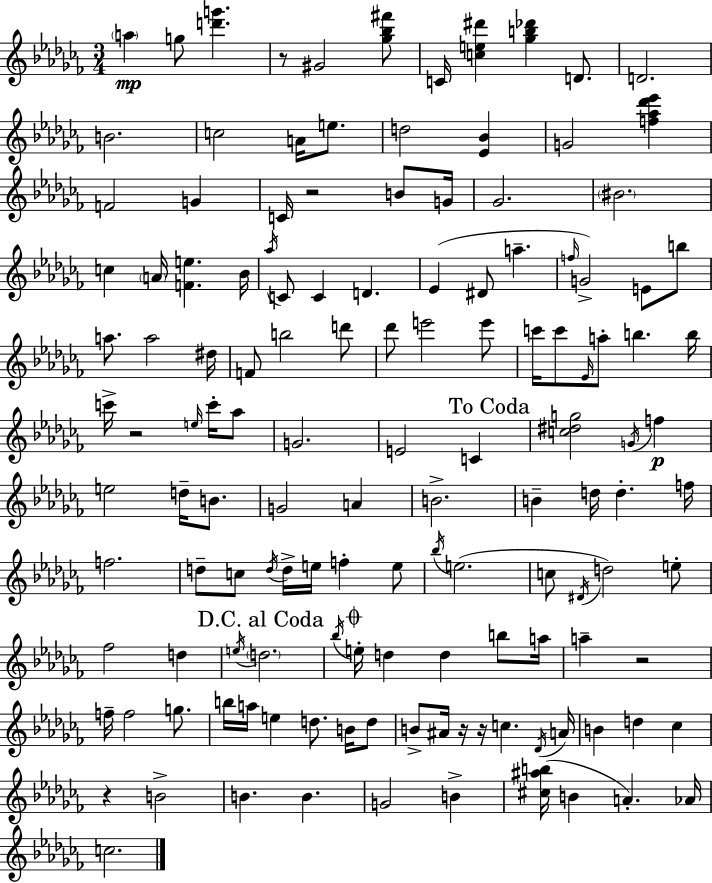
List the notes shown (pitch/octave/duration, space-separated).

A5/q G5/e [D6,G6]/q. R/e G#4/h [Gb5,Bb5,F#6]/e C4/s [C5,E5,D#6]/q [Gb5,B5,Db6]/q D4/e. D4/h. B4/h. C5/h A4/s E5/e. D5/h [Eb4,Bb4]/q G4/h [F5,Ab5,Db6,Eb6]/q F4/h G4/q C4/s R/h B4/e G4/s Gb4/h. B#4/h. C5/q A4/s [F4,E5]/q. Bb4/s {Ab5/s} C4/e C4/q D4/q. Eb4/q D#4/e A5/q. {F5/s} G4/h E4/e B5/e A5/e. A5/h D#5/s F4/e B5/h D6/e Db6/e E6/h E6/e C6/s C6/e {Eb4/s} A5/e B5/q. B5/s C6/s R/h {E5/s} C6/s Ab5/e G4/h. E4/h C4/q [C5,D#5,G5]/h {G4/s} F5/q E5/h D5/s B4/e. G4/h A4/q B4/h. B4/q D5/s D5/q. F5/s F5/h. D5/e C5/e {D5/s} D5/s E5/s F5/q E5/e {Bb5/s} E5/h. C5/e {D#4/s} D5/h E5/e Fb5/h D5/q {E5/s} D5/h. {Bb5/s} E5/s D5/q D5/q B5/e A5/s A5/q R/h F5/s F5/h G5/e. B5/s A5/s E5/q D5/e. B4/s D5/e B4/e A#4/s R/s R/s C5/q. {Db4/s} A4/s B4/q D5/q Cb5/q R/q B4/h B4/q. B4/q. G4/h B4/q [C#5,A#5,B5]/s B4/q A4/q. Ab4/s C5/h.